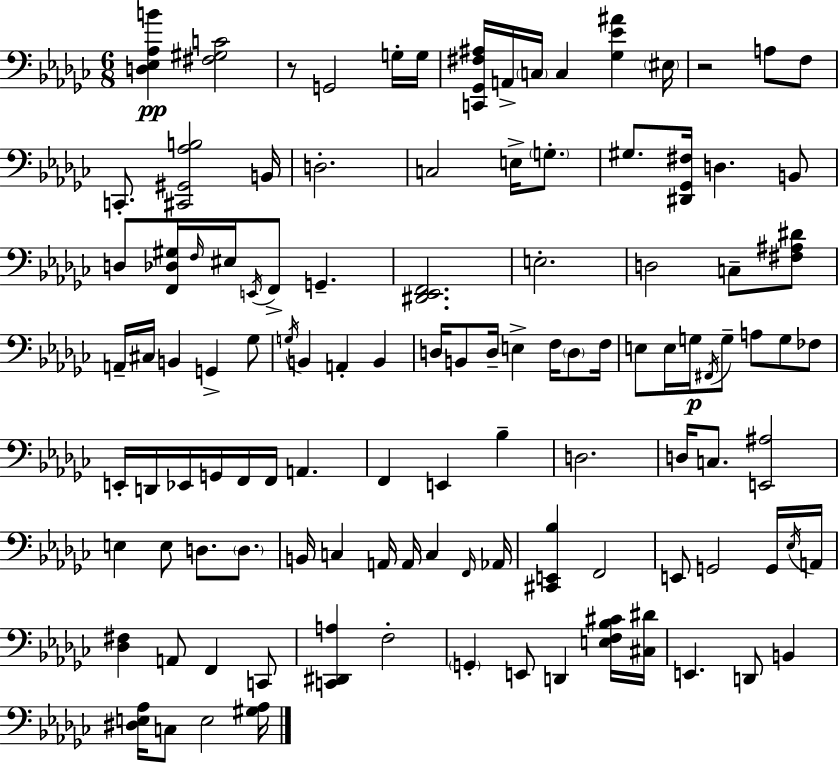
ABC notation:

X:1
T:
M:6/8
L:1/8
K:Ebm clef=bass
!pp![=D,E,A,=B]2 [^F,^G,=C]4 | z =G,,4 .=G,/2 =G,/2 | [=C,,G,,^F,^A,]/2 !accent!=A,,/2 =C,/2 =C,2 [G,E^A]2 ^E,/2 | z4 =A, F, |
.=C,,3/2 [^C,,^G,,A,=B,]4 =B,,/2 | .=D,6 | =C,4 !accent!=E,/2 .=G,3/2 | ^G,3/2 [^D,,_G,,^F,]/2 =D,3 =B,, |
=D, [F,,_D,^G,]/2 {F,/2} ^E,/2 {/=E,,/2} !accent!F,, !tenuto!=G,,3 | [^D,,E,,F,,]6 | .=E,6 | =D,4 !tenuto!=C, [^F,^A,^D] |
!tenuto!=A,,/2 ^C,/2 =B,,2 !accent!=G,,2 _G, | {/=G,/2} =B,,2 .=A,,2 =B,,2 | =D,/2 =B,, !tenuto!=D,/2 !accent!=E,2 F,/2 =D, F,/2 | =E, =E,/2 !p!=G,/2 {/^F,,/2} !tenuto!=G, =A, =G, _F, |
.=E,,/2 =D,,/2 _E,,/2 =G,,/2 F,,/2 F,,/2 =A,,3 | F,,2 =E,,2 !tenuto!B,2 | =D,6 | =D,/2 =C,3/2 [=E,,^A,]4 |
=E,2 =E, =D,3/2 =D,3/2 | =B,,/2 =C,2 =A,,/2 =A,,/2 =C,2 {F,,/2} _A,,/2 | [^C,,=E,,B,]2 F,,4 | =E,, =G,,4 =G,,/2 {/_E,/2} =A,,/2 |
[D,^F,]2 =A,, =F,,2 =C,, | [=C,,^D,,=A,]2 .F,4 | .=G,,2 =E,, =D,,2 [=E,F,B,^C]/2 [^C,^D]/2 | =E,,3 =D,, =B,,2 |
[^D,=E,A,]/2 =C, =E,4 [^G,A,]/2 |]